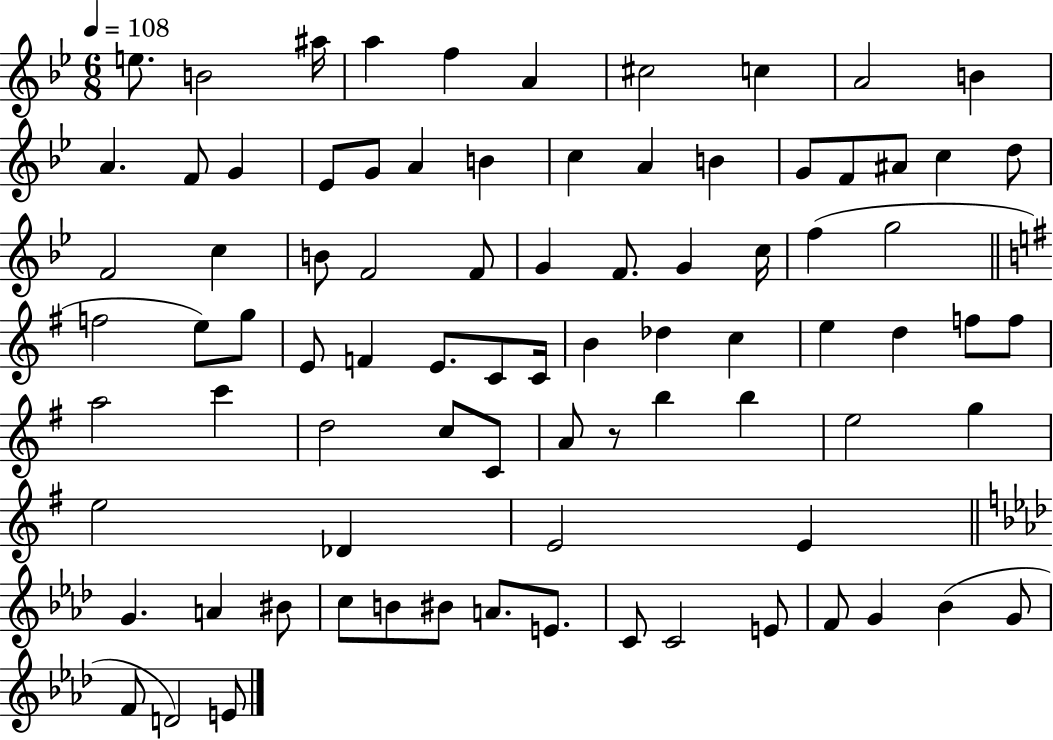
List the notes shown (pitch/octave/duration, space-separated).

E5/e. B4/h A#5/s A5/q F5/q A4/q C#5/h C5/q A4/h B4/q A4/q. F4/e G4/q Eb4/e G4/e A4/q B4/q C5/q A4/q B4/q G4/e F4/e A#4/e C5/q D5/e F4/h C5/q B4/e F4/h F4/e G4/q F4/e. G4/q C5/s F5/q G5/h F5/h E5/e G5/e E4/e F4/q E4/e. C4/e C4/s B4/q Db5/q C5/q E5/q D5/q F5/e F5/e A5/h C6/q D5/h C5/e C4/e A4/e R/e B5/q B5/q E5/h G5/q E5/h Db4/q E4/h E4/q G4/q. A4/q B#4/e C5/e B4/e B#4/e A4/e. E4/e. C4/e C4/h E4/e F4/e G4/q Bb4/q G4/e F4/e D4/h E4/e